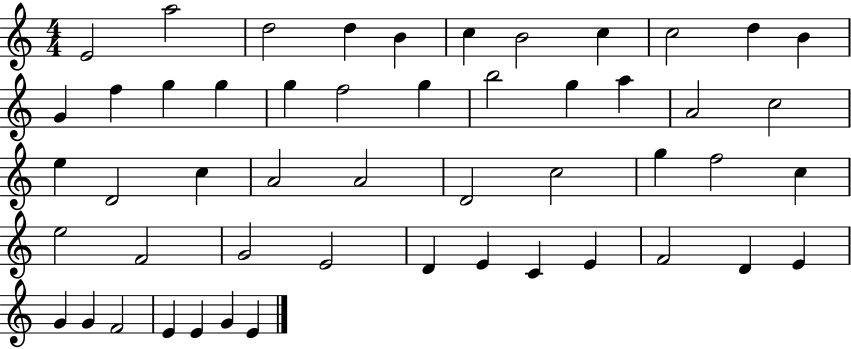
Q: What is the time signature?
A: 4/4